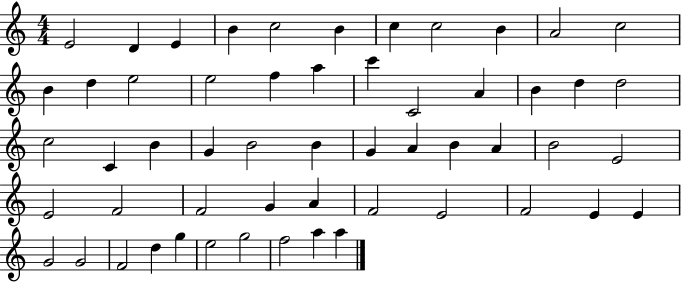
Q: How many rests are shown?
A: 0